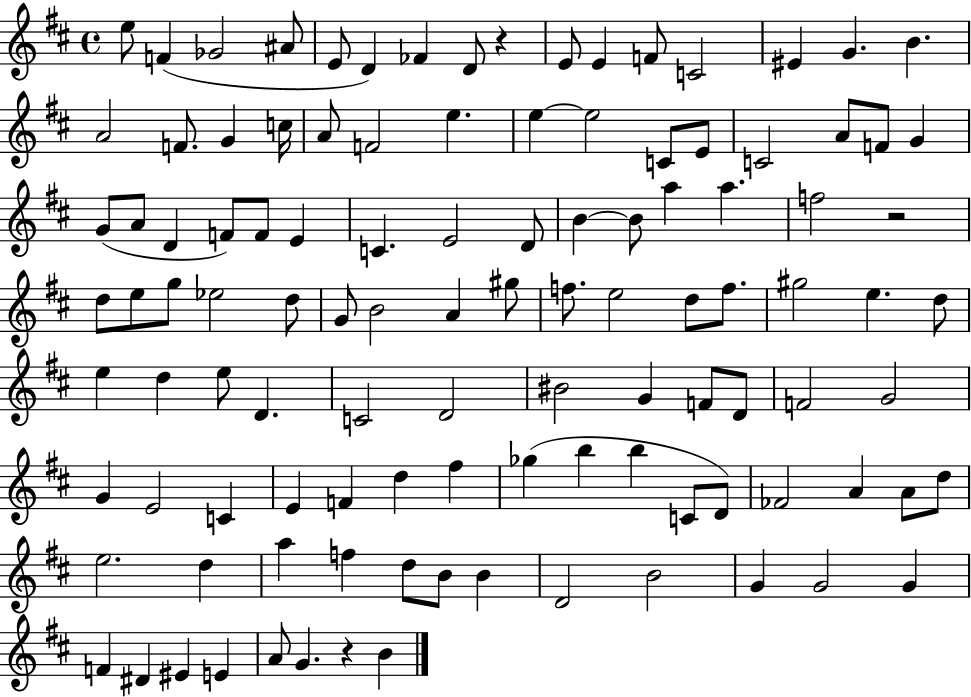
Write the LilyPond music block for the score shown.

{
  \clef treble
  \time 4/4
  \defaultTimeSignature
  \key d \major
  e''8 f'4( ges'2 ais'8 | e'8 d'4) fes'4 d'8 r4 | e'8 e'4 f'8 c'2 | eis'4 g'4. b'4. | \break a'2 f'8. g'4 c''16 | a'8 f'2 e''4. | e''4~ e''2 c'8 e'8 | c'2 a'8 f'8 g'4 | \break g'8( a'8 d'4 f'8) f'8 e'4 | c'4. e'2 d'8 | b'4~ b'8 a''4 a''4. | f''2 r2 | \break d''8 e''8 g''8 ees''2 d''8 | g'8 b'2 a'4 gis''8 | f''8. e''2 d''8 f''8. | gis''2 e''4. d''8 | \break e''4 d''4 e''8 d'4. | c'2 d'2 | bis'2 g'4 f'8 d'8 | f'2 g'2 | \break g'4 e'2 c'4 | e'4 f'4 d''4 fis''4 | ges''4( b''4 b''4 c'8 d'8) | fes'2 a'4 a'8 d''8 | \break e''2. d''4 | a''4 f''4 d''8 b'8 b'4 | d'2 b'2 | g'4 g'2 g'4 | \break f'4 dis'4 eis'4 e'4 | a'8 g'4. r4 b'4 | \bar "|."
}